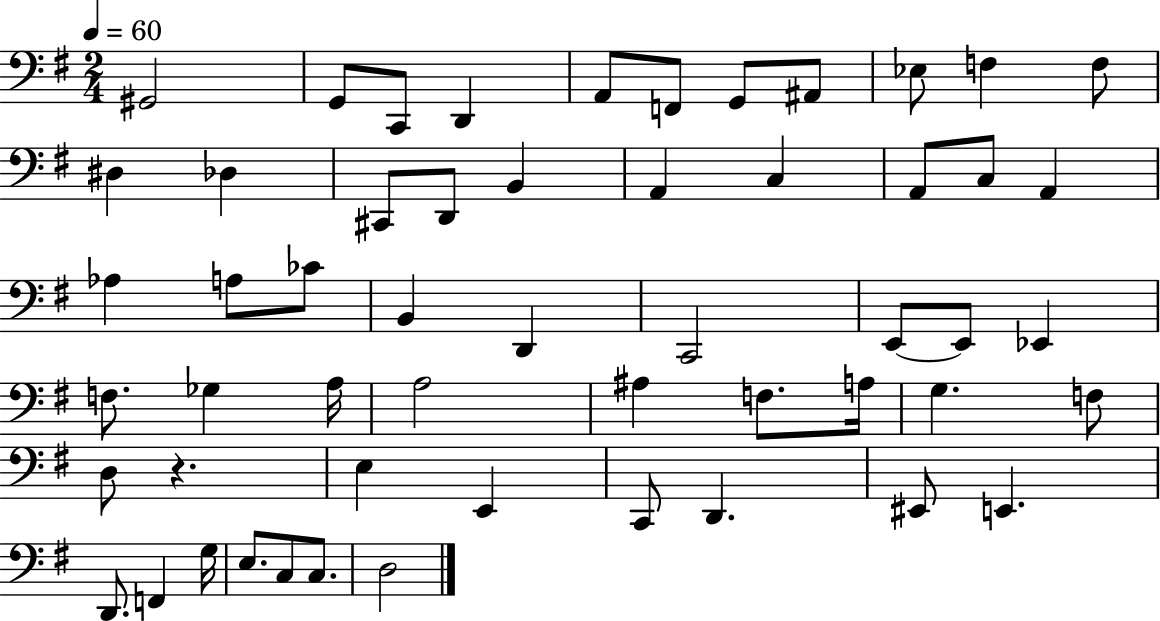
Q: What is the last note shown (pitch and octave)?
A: D3